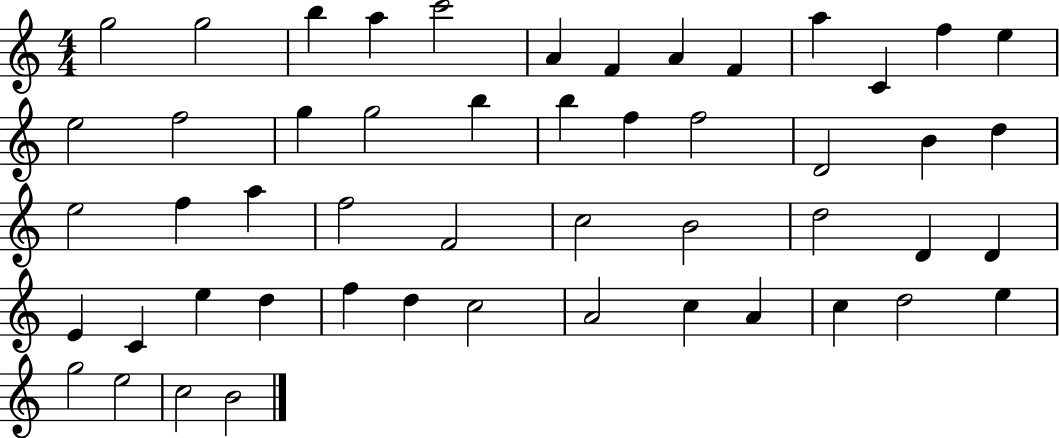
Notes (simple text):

G5/h G5/h B5/q A5/q C6/h A4/q F4/q A4/q F4/q A5/q C4/q F5/q E5/q E5/h F5/h G5/q G5/h B5/q B5/q F5/q F5/h D4/h B4/q D5/q E5/h F5/q A5/q F5/h F4/h C5/h B4/h D5/h D4/q D4/q E4/q C4/q E5/q D5/q F5/q D5/q C5/h A4/h C5/q A4/q C5/q D5/h E5/q G5/h E5/h C5/h B4/h